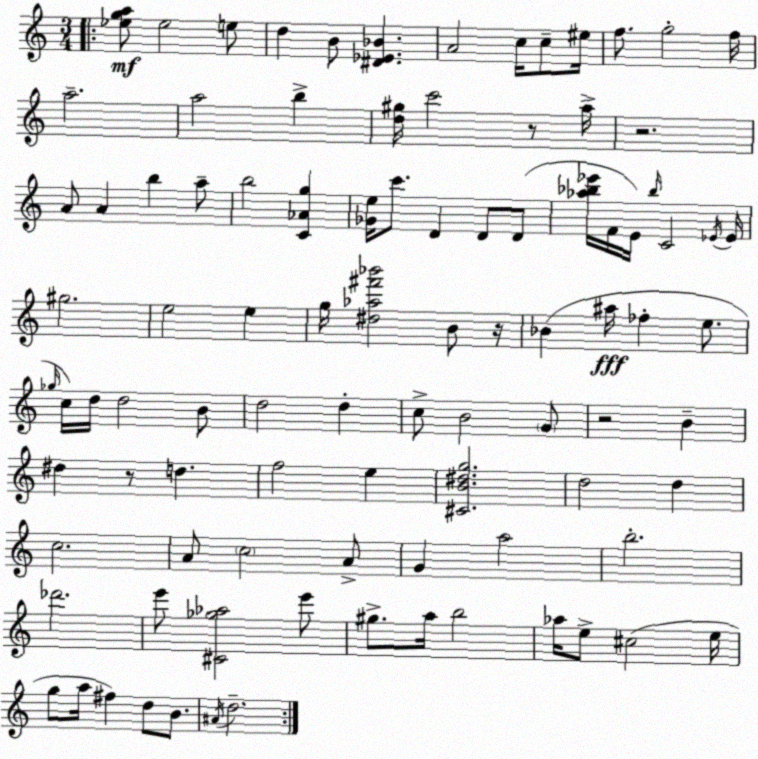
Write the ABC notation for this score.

X:1
T:
M:3/4
L:1/8
K:C
|: !mf![_ega] _e4 =e | d2 B [^D_E_B]3 | A4 c/2 !tenuto!c ^e/2 | f3/2 .g4 f/2 |
!tenuto!a6 | a4 !accent!b2 | [d^g]/2 c'4 z !accent!a/2 | z6 |
A A2 b2 !tenuto!a | b4 [C_Ag]2 | [_Ge]/2 c'3/2 D2 D (D | [_a_b_e']/2 F/2 =E/2) {_b/2} C4 {/_E/2} _E/2 |
^g6 | e4 e2 | g/2 [^d_a^f'_b']4 =B z/2 | (_B2 !fff!^a/2 ._f2 e3/2 |
{_g/2} c/2) d/2 d4 B | d4 .d2 | !accent!c B4 G | z4 !tenuto!B2 |
^d2 z =d3 | f4 e2 | [^CB^dg]6 | d4 d2 |
c6 | A c4 !accent!A | G2 a4 | .b6 |
_d'6 | e' [^C_g_a]4 e' | !accent!^g3/2 a/2 b4 | _a/2 !accent!e (^c4 e/2 |
g a/2 ^f2) d B3/2 | {/^A/2} !tenuto!d6 :|